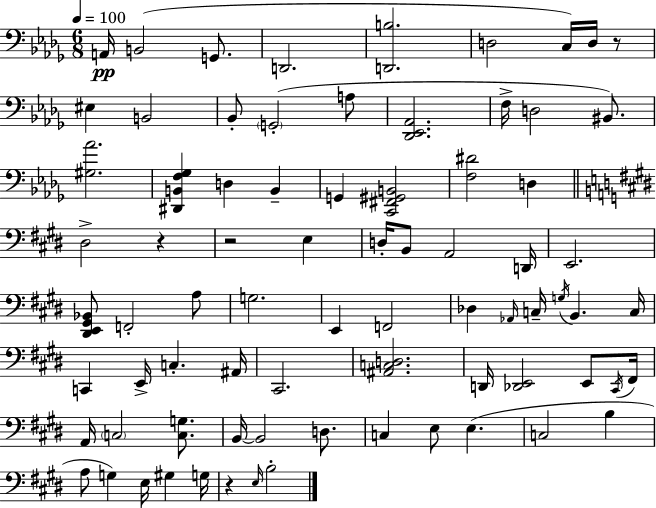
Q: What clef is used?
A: bass